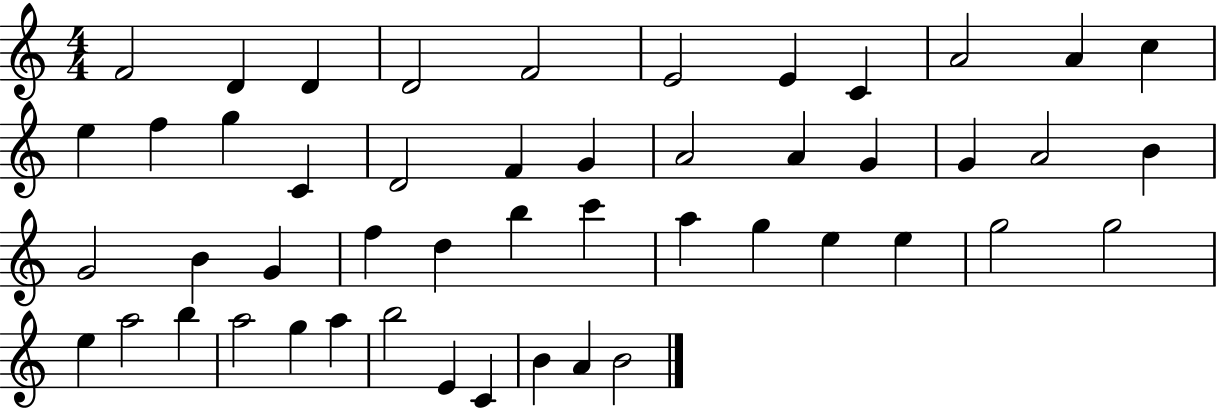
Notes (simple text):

F4/h D4/q D4/q D4/h F4/h E4/h E4/q C4/q A4/h A4/q C5/q E5/q F5/q G5/q C4/q D4/h F4/q G4/q A4/h A4/q G4/q G4/q A4/h B4/q G4/h B4/q G4/q F5/q D5/q B5/q C6/q A5/q G5/q E5/q E5/q G5/h G5/h E5/q A5/h B5/q A5/h G5/q A5/q B5/h E4/q C4/q B4/q A4/q B4/h